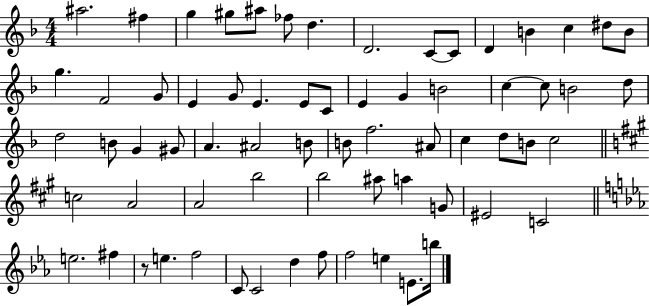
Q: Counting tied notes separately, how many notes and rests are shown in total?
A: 67